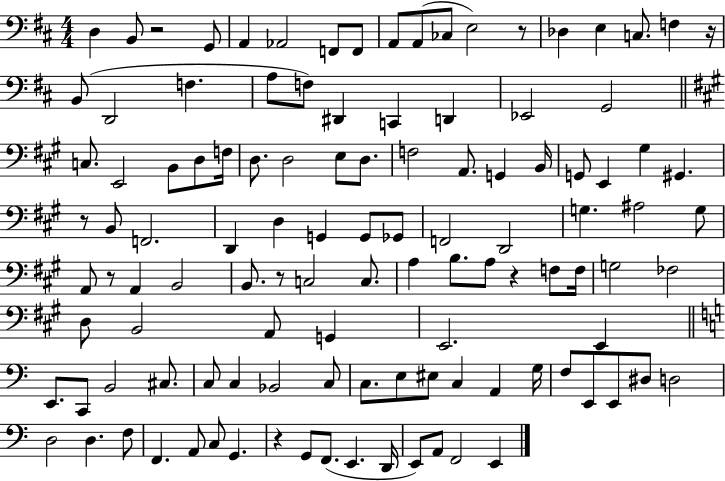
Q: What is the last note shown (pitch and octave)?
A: E2